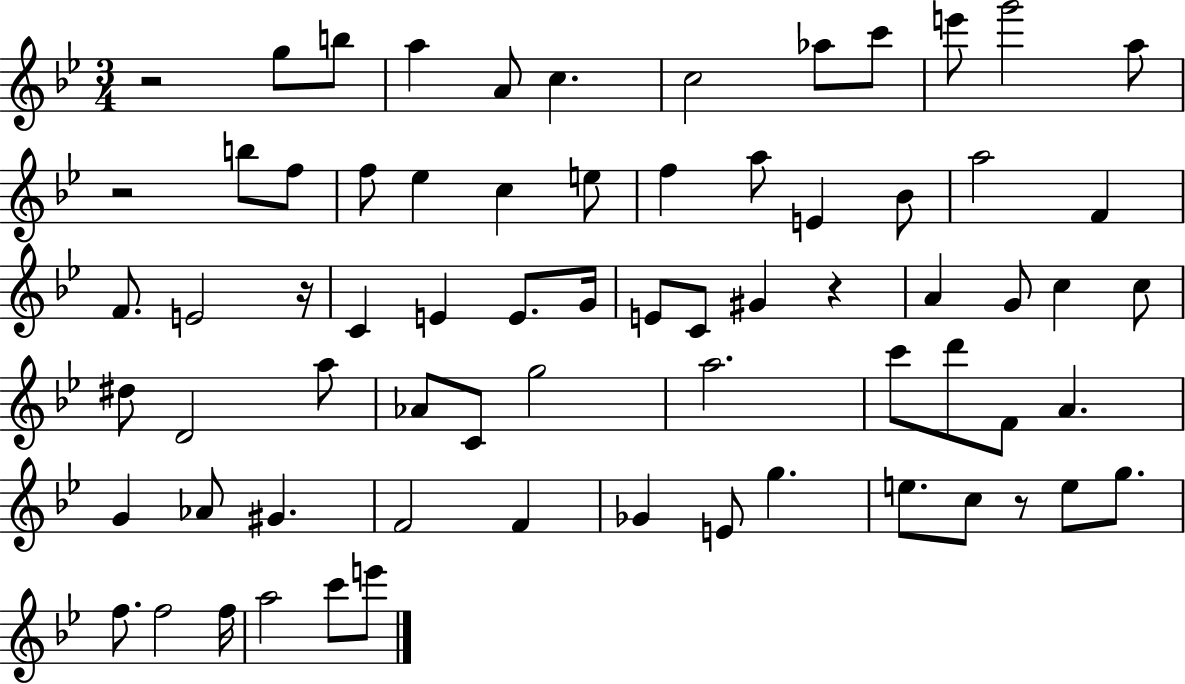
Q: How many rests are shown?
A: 5